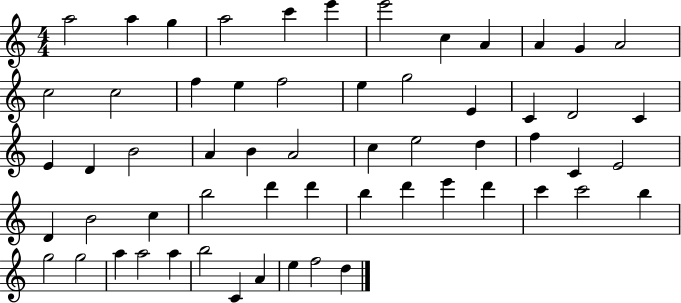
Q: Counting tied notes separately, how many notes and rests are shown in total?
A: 59